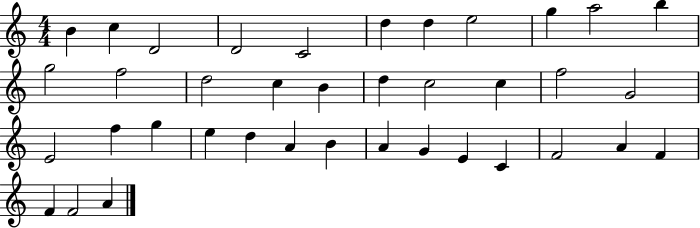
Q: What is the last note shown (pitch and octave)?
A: A4